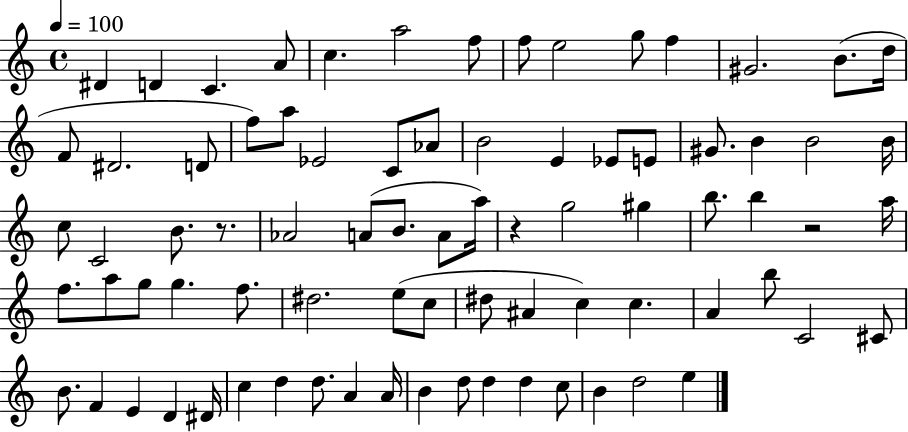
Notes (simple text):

D#4/q D4/q C4/q. A4/e C5/q. A5/h F5/e F5/e E5/h G5/e F5/q G#4/h. B4/e. D5/s F4/e D#4/h. D4/e F5/e A5/e Eb4/h C4/e Ab4/e B4/h E4/q Eb4/e E4/e G#4/e. B4/q B4/h B4/s C5/e C4/h B4/e. R/e. Ab4/h A4/e B4/e. A4/e A5/s R/q G5/h G#5/q B5/e. B5/q R/h A5/s F5/e. A5/e G5/e G5/q. F5/e. D#5/h. E5/e C5/e D#5/e A#4/q C5/q C5/q. A4/q B5/e C4/h C#4/e B4/e. F4/q E4/q D4/q D#4/s C5/q D5/q D5/e. A4/q A4/s B4/q D5/e D5/q D5/q C5/e B4/q D5/h E5/q